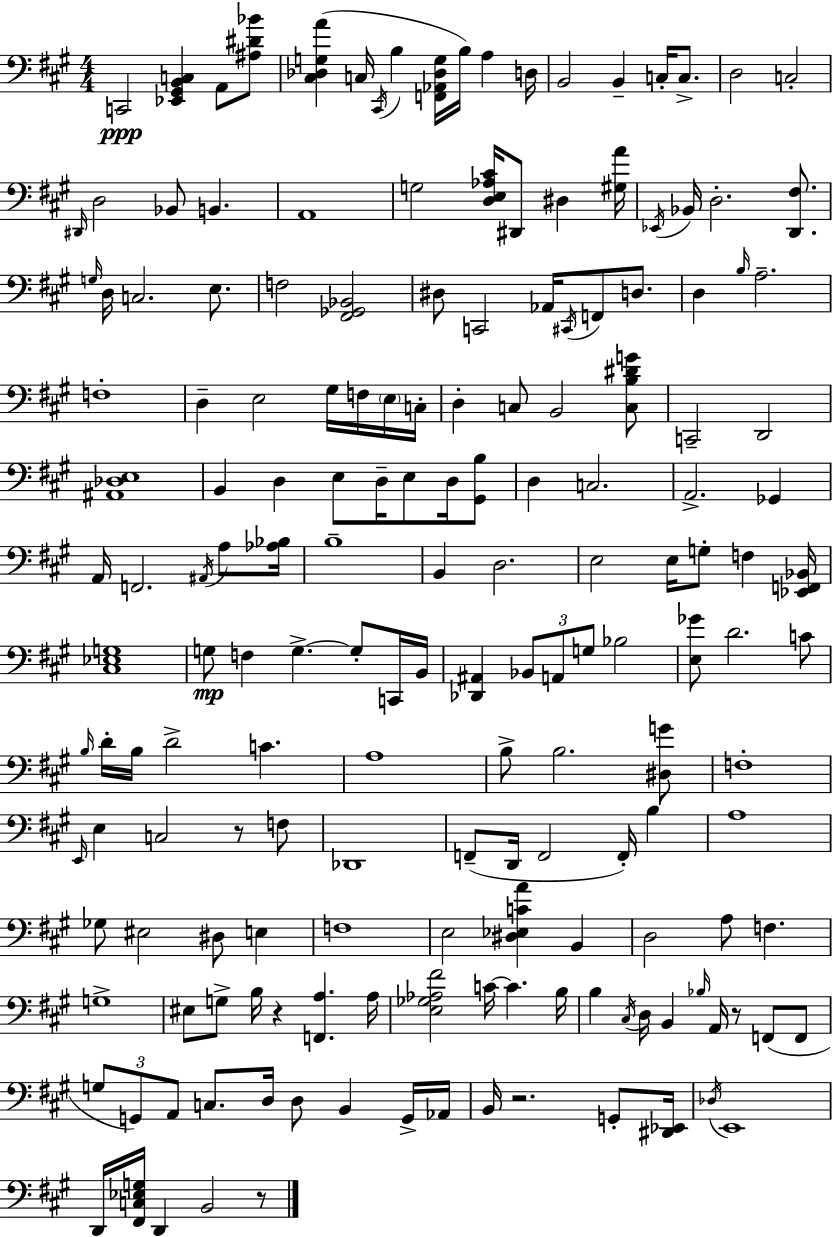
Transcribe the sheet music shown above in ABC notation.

X:1
T:
M:4/4
L:1/8
K:A clef=bass
!ppp!=C,,4 [_E,,G,,B,,=C,]2 A,, [^A,^D_B] | ([C,_D,=G,A]2 =C,/2 {/^C,,/2} B,2 [=F,,_A,,_D,=G,]/2 B,/2) =A,2 =D,/2 | B,,4 !tenuto!B,,2 .=C,/2 !accent!=C,3/2 | D,4 .=C,4 |
{^D,,/2} =D,4 _B,, =B,,3 | A,,8 | =G,4 [D,E,_A,C]/2 ^D,, ^D,2 [^G,=A]/2 | {/_E,,/2} _B,,/2 .D,6 [D,,F,]3/2 |
{=G,/2} D,/2 =C,6 E,3/2 | =F,4 [^F,,_G,,_B,,]4 | ^D, =C,,4 _A,,/2 {/^C,,/2} =F,, =D,3/2 | D,2 {B,/2} !tenuto!A,6 |
.=F,8 | !tenuto!D,2 E,4 G,/2 =F,/2 E,/2 .=C,/2 | .D,2 =C, B,,4 [=C,B,^D=G] | !tenuto!=C,,4 D,,4 |
[^A,,_D,E,]8 | B,,2 D,2 E, !tenuto!D,/2 E, D,/2 [G,,B,] | D,2 =C,6 | !accent!A,,6 _G,,2 |
A,,/2 =F,,6 {/^A,,/2} =A, [_A,_B,]/2 | !tenuto!B,8 | B,,2 D,6 | E,4 E,/2 .=G, =F,2 [_E,,=F,,_B,,]/2 |
[C,_E,=G,]8 | !mp!=G, =F,2 !accent!=G,3- .=G, =C,,/2 B,,/2 | [_D,,^A,,]2 (3_B,, =A,, =G, _B,4 | [E,_G] D6 =C |
{B,/2} .D/2 B,/2 !accent!D4 =C3 | A,8 | !accent!B, B,6 [^D,=G] | .=F,8 |
{E,,/2} E,2 =C,4 z =F, | _D,,8 | (!tenuto!=F,, D,,/2 =F,,4 .=F,,/2) B,2 | A,8 |
_G, ^E,4 ^D, =E,2 | =F,8 | E,4 [^D,_E,=CA]2 B,,2 | D,4 A, =F,3 |
!accent!=G,8 | ^E, !accent!=G, B,/2 z2 [=F,,A,]3 A,/2 | [E,_G,_A,F]4 =C/2- =C3 B,/2 | B,2 {/C,/2} D,/2 B,,2 {_B,/2} A,,/2 z (=F,, =F,, |
(3=G, =G,,) A,, =C,3/2 D,/2 D, B,,2 !accent!=G,,/2 _A,,/2 | B,,/2 z6 .=G,, [^D,,_E,,]/2 | {/_D,/2} E,,8 | D,,/2 [F,,=C,_E,=G,]/2 D,,2 B,,4 z |]